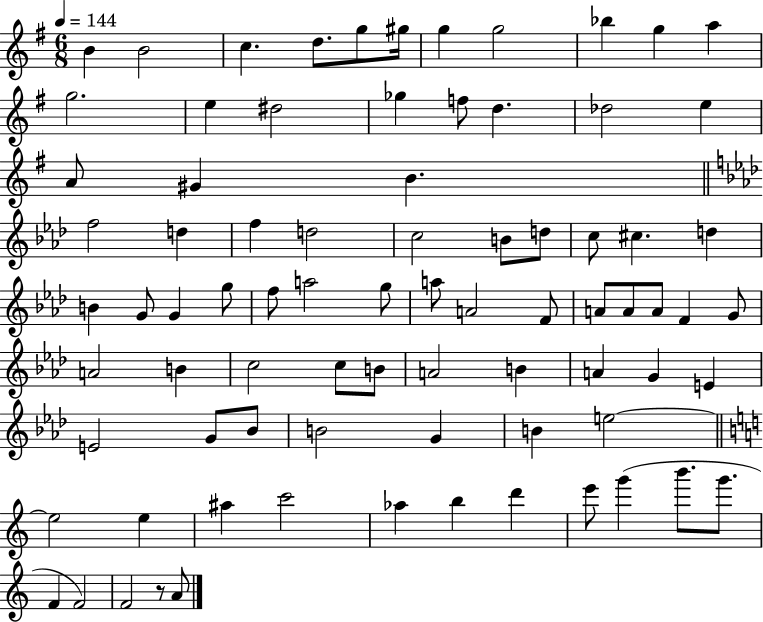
X:1
T:
M:6/8
L:1/8
Q:1/4=144
K:G
B2 B4 | c3 d3/2 g ^g/2 | g2 g4 | _b2 g2 a2 |
g6 | e2 ^d4 | _g2 =f d3 | _d4 e2 |
A ^G2 B3 ||
K:Fm
f4 =d2 | f2 =d4 | c4 =B =d | c ^c3 =d2 |
=B2 G G2 g | f =a4 g | =a =A4 F | =A =A =A F2 G |
=A4 =B2 | c4 c =B | =A4 =B2 | =A2 G2 =E2 |
=E4 G B | =B4 G2 | =B2 =e4- ||
K:Am
e4 e2 | ^a2 c'4 | _a2 b2 d'2 | e' (g'2 b'3/2 g'3/2 |
F2 F4) | F4 z A |]